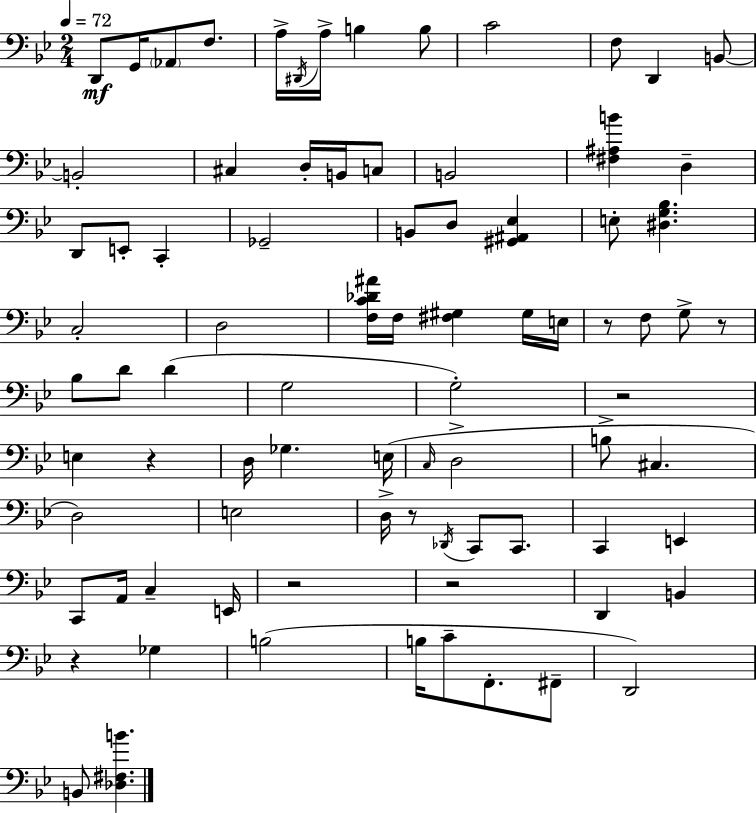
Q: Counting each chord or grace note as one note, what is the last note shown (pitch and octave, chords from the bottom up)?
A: [Db3,F#3,B4]